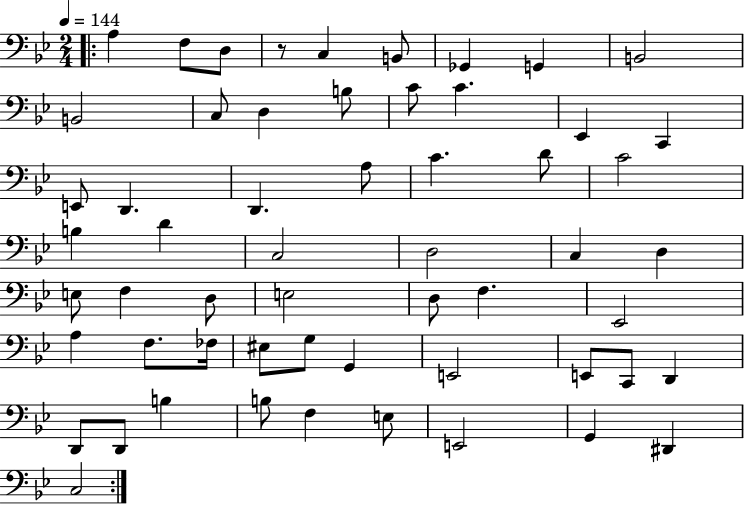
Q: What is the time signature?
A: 2/4